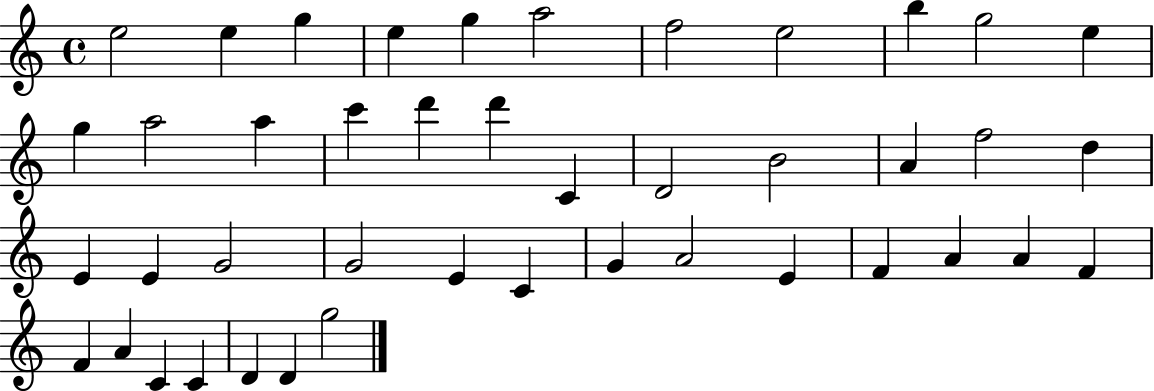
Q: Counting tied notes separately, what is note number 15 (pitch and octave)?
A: C6